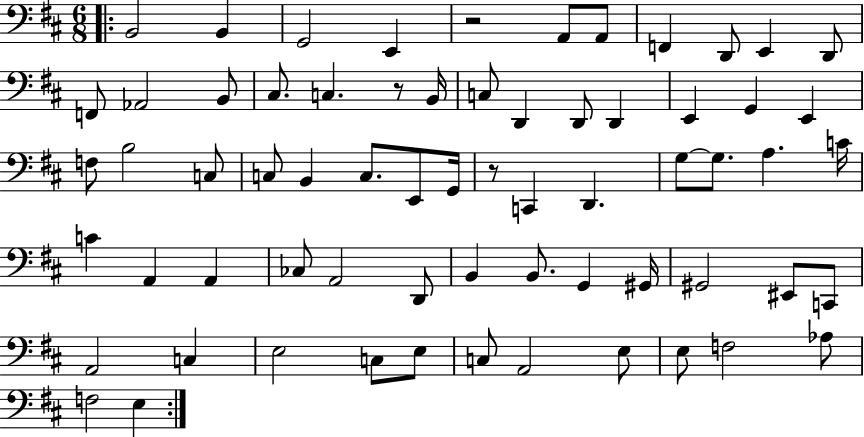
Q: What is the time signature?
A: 6/8